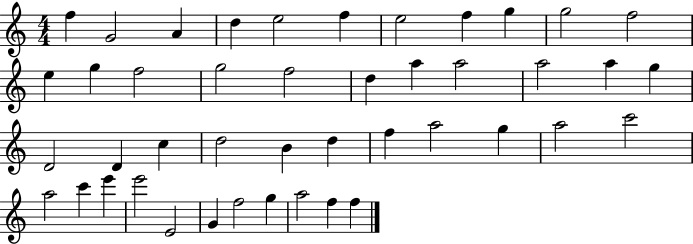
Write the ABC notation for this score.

X:1
T:
M:4/4
L:1/8
K:C
f2 G4 A2 | d2 e4 f2 | e4 f2 g2 | g4 f4 |
e2 g2 f4 | g4 f4 | d2 a2 a4 | a4 a2 g2 |
D4 D2 c2 | d4 B2 d2 | f2 a4 g2 | a4 c'4 |
a4 c'2 e'2 | e'4 E4 | G2 f4 g2 | a4 f2 f2 |]